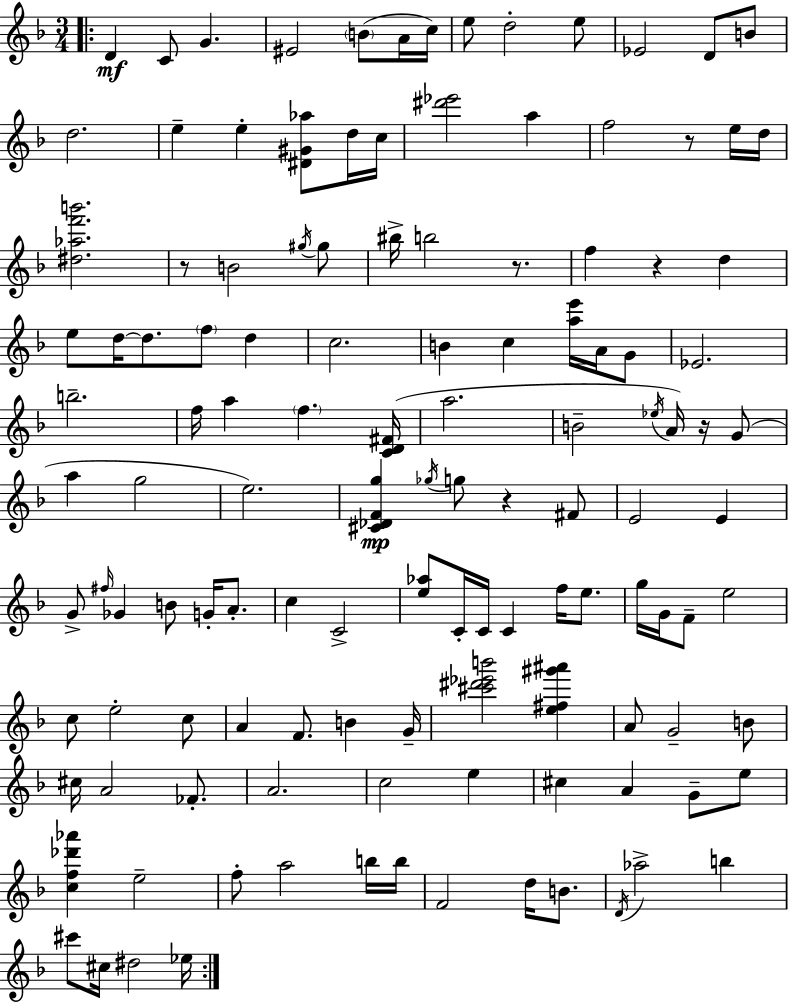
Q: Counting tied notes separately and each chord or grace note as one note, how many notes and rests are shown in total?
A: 125